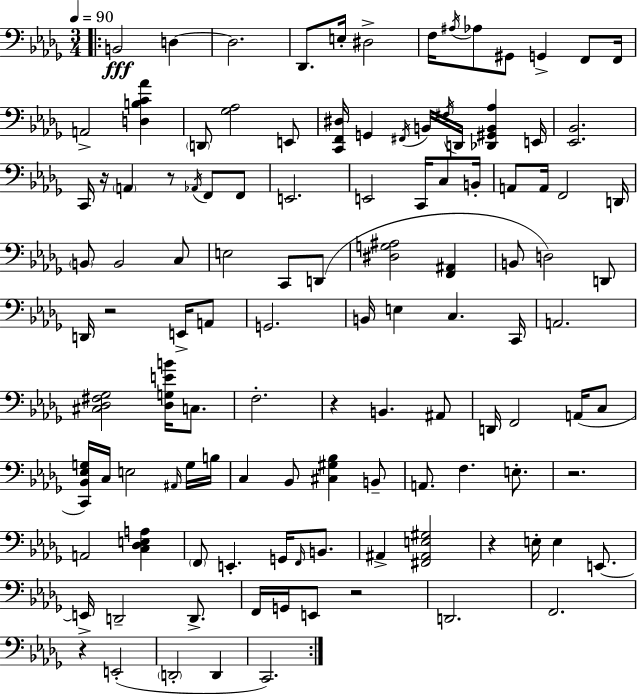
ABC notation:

X:1
T:
M:3/4
L:1/8
Q:1/4=90
K:Bbm clef=bass
|: !fff!=B,,4 =D,2- | =D,6 | D,,3/2 .=E,/2 !accent!^D,4 | F,/2 {/^A,/2} _A, ^G,, !accent!=G,,2 F,, F,,/2 |
!accent!=A,,4 [=D,=B,C_A]2 | =D,, [G,A,]4 =E,, | [C,,F,,^D,]/2 =G,,2 {/^F,,/2} =B,,/2 {/^F,/2} =D,,/2 [_D,,^G,,=B,,A,]2 =E,,/2 | [E,,B,,]6 |
C,,/2 z/2 =A,,2 z {/_A,,/2} F,, F,, | =E,,6 | =E,,4 C,,/2 C, .=B,,/2 | =A,, =A,,/2 F,,4 =D,,/2 |
=B,, =B,,4 C, | =E,4 C,, (=D,, | [^D,=G,^A,]4 [F,,^A,,]2 | =B,, =D,4) =D,, |
=D,,/2 z4 !accent!=E,,/2 =A,, | =G,,6 | =B,,/2 =E,2 C,3 C,,/2 | =A,,6 |
[^C,D,^F,G,]4 [D,=G,=E=B]/2 =C,3/2 | .F,6 | z2 =B,,3 ^A,, | =D,,/2 F,,4 (=A,,/2 C, |
[C,,B,,E,=G,]/2) C,/2 =E,4 {^A,,/2} =G,/2 =B,/2 | C,2 B,, [^C,^G,B,]2 !tenuto!=B,, | =A,,3/2 F,3 .=E,3/2 | z6 |
=A,,4 [C,D,=E,=A,]2 | F,, .=E,,3 =G,,/2 {F,,/2} =B,,3/2 | !accent!^A,,2 [^F,,^A,,=E,^G,]4 | z2 .=E,/2 =E,2 =E,,3/2- |
!accent!=E,,/2 !tenuto!=D,,4 !accent!=D,,3/2 | F,,/2 =G,,/2 =E,, z4 | =D,,6 | F,,6 |
z2 (.=E,,4 | .=D,,4 =D,,2 | C,,6) :|